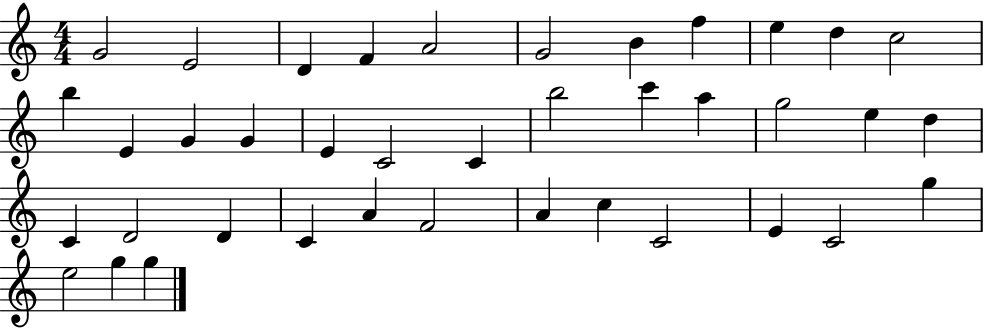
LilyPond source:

{
  \clef treble
  \numericTimeSignature
  \time 4/4
  \key c \major
  g'2 e'2 | d'4 f'4 a'2 | g'2 b'4 f''4 | e''4 d''4 c''2 | \break b''4 e'4 g'4 g'4 | e'4 c'2 c'4 | b''2 c'''4 a''4 | g''2 e''4 d''4 | \break c'4 d'2 d'4 | c'4 a'4 f'2 | a'4 c''4 c'2 | e'4 c'2 g''4 | \break e''2 g''4 g''4 | \bar "|."
}